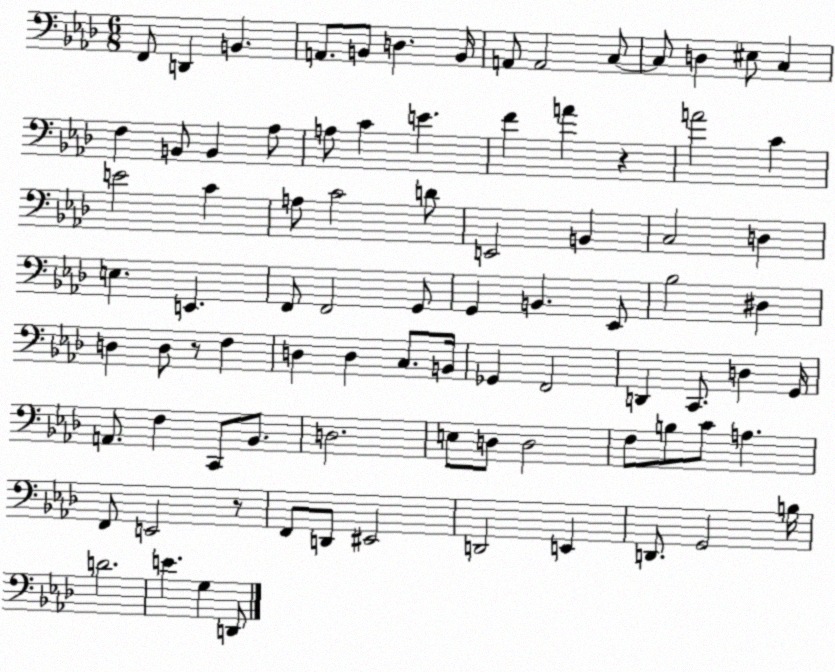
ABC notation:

X:1
T:
M:6/8
L:1/8
K:Ab clef=bass
F,, =D,,2 =B,,3 | =A,,3/2 =B,, =D,3 =B,,/2 | =A,, =A,,4 C,- | C, =D,2 ^E, C,2 |
F,2 =B,, =B,,2 A, | =A, C2 =E3 | F2 =A2 z2 | =A4 C2 |
=E4 C2 | =A, C4 =D | =E,,4 =B,,2 | C,4 =D,2 |
=E,3 =E,,3 | F,, F,,4 G,, | G,,2 =B,,3 E,, | B,4 ^D,2 |
=D,2 =D, z F,2 | =D,2 =D,2 C,3/2 =B,,/2 | _G,,2 F,,4 | =D,,2 C,,3/2 =D,2 G,,/2 |
=A,,3/2 F,2 C,, B,,3/2 | =D,6 | =E, =D, =D,4 | F, =B, C =A,3 |
F,, =E,,4 z | F,, =D,, ^E,,4 | =D,,4 =E,,2 | =D,,3/2 G,,4 =B,/2 |
=D6 | =E3 G,2 =D,, |]